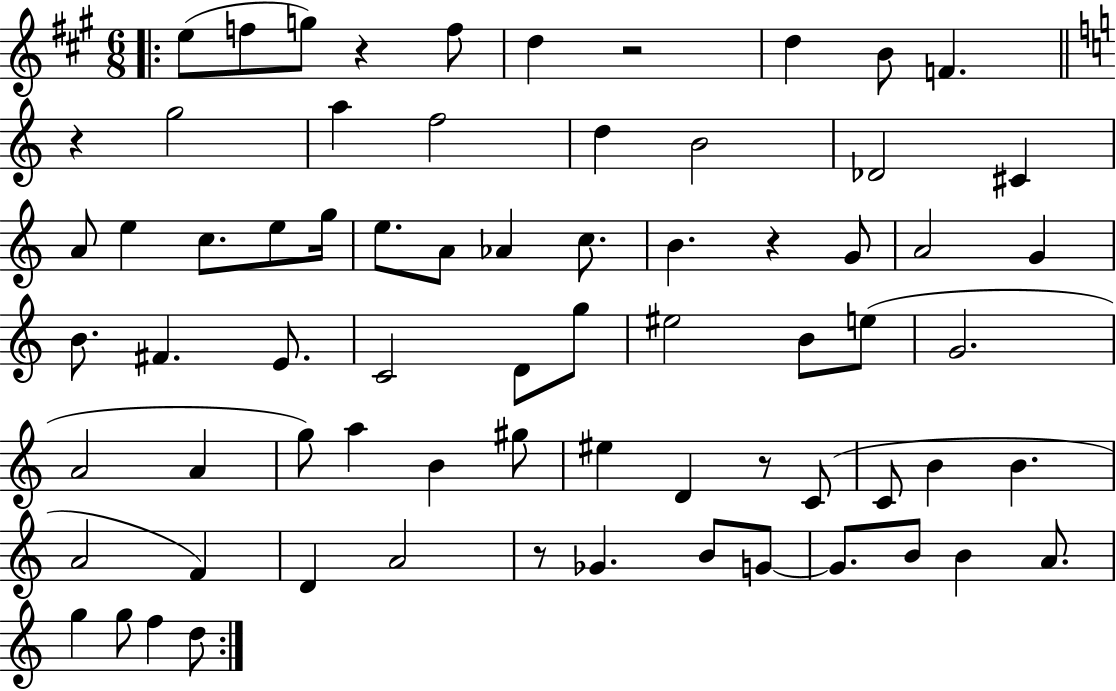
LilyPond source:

{
  \clef treble
  \numericTimeSignature
  \time 6/8
  \key a \major
  \repeat volta 2 { \bar ".|:" e''8( f''8 g''8) r4 f''8 | d''4 r2 | d''4 b'8 f'4. | \bar "||" \break \key c \major r4 g''2 | a''4 f''2 | d''4 b'2 | des'2 cis'4 | \break a'8 e''4 c''8. e''8 g''16 | e''8. a'8 aes'4 c''8. | b'4. r4 g'8 | a'2 g'4 | \break b'8. fis'4. e'8. | c'2 d'8 g''8 | eis''2 b'8 e''8( | g'2. | \break a'2 a'4 | g''8) a''4 b'4 gis''8 | eis''4 d'4 r8 c'8( | c'8 b'4 b'4. | \break a'2 f'4) | d'4 a'2 | r8 ges'4. b'8 g'8~ | g'8. b'8 b'4 a'8. | \break g''4 g''8 f''4 d''8 | }
}